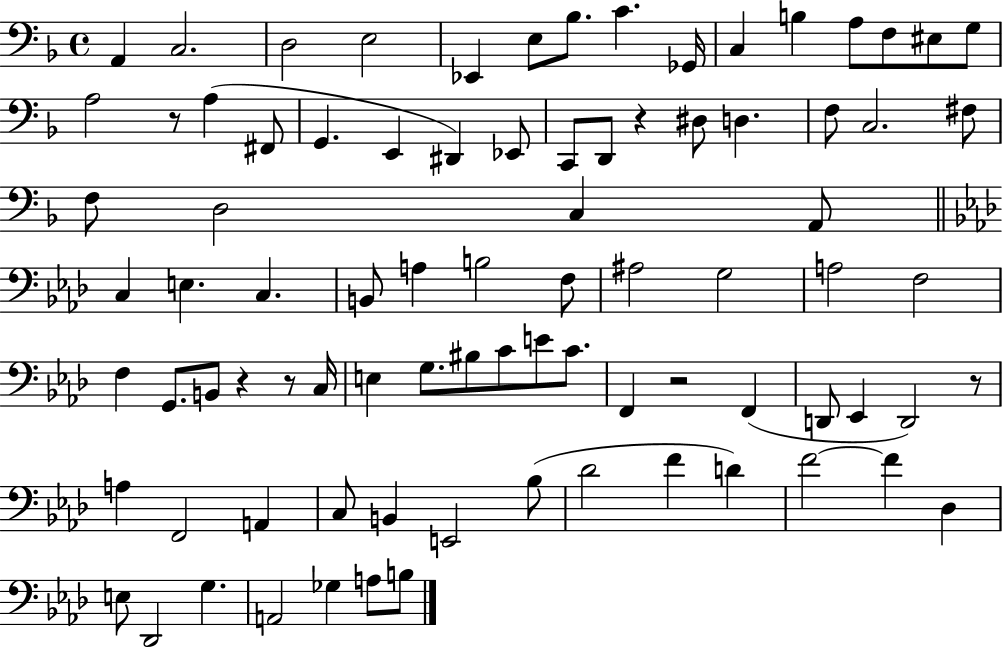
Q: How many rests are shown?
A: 6